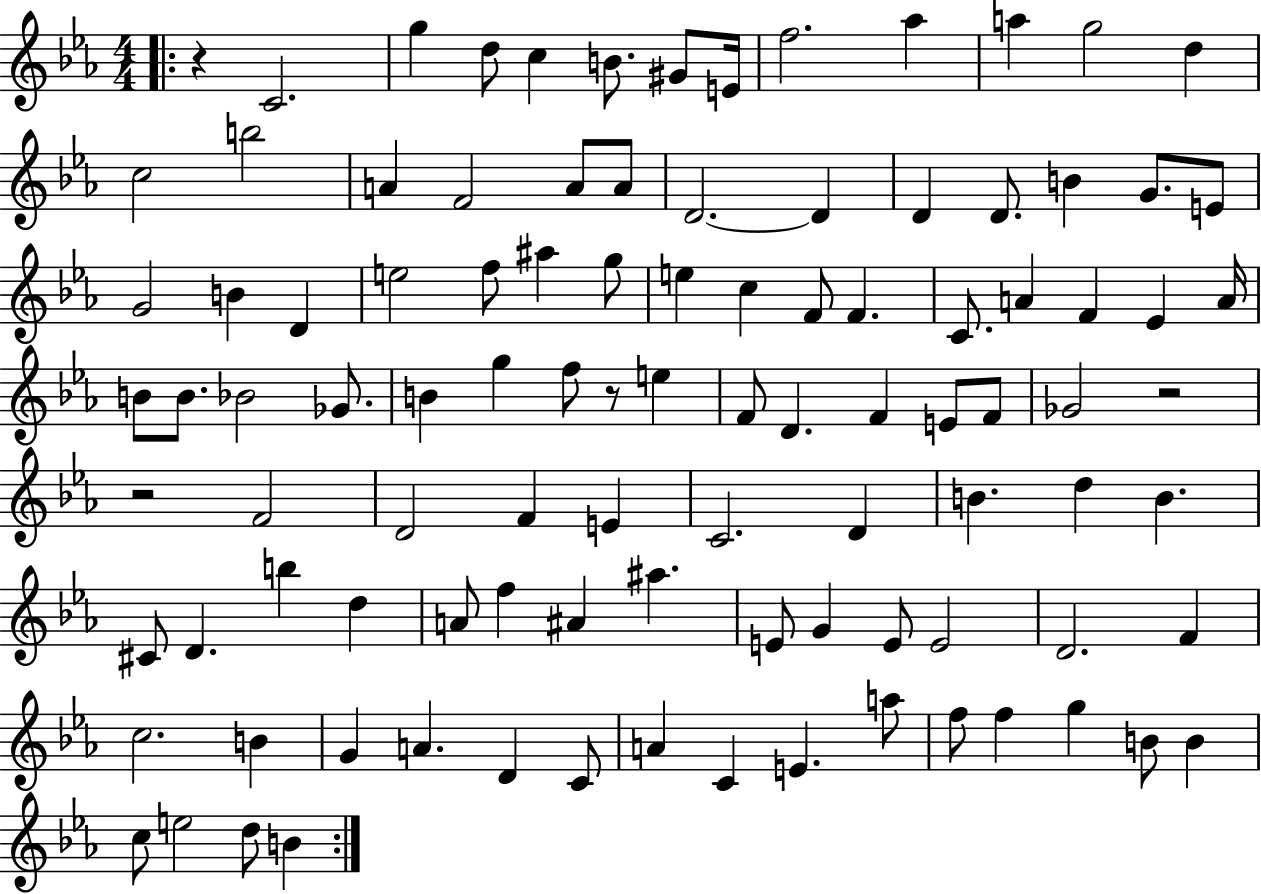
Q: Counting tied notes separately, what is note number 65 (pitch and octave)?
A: C#4